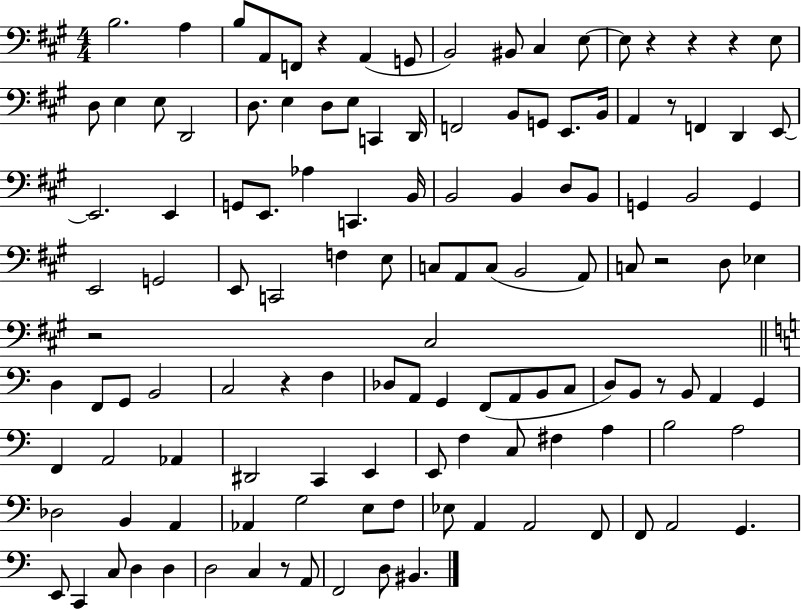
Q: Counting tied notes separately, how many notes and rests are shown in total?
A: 127